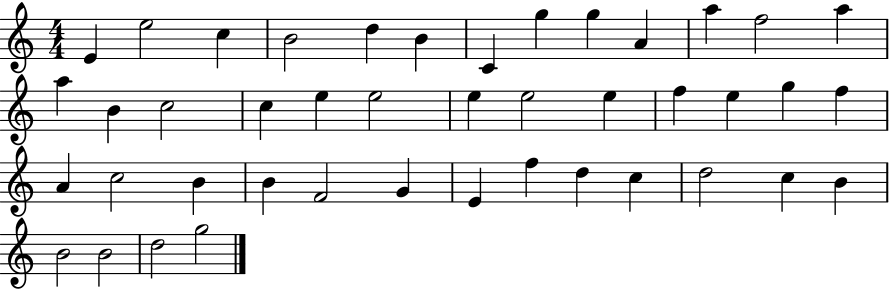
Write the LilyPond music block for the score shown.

{
  \clef treble
  \numericTimeSignature
  \time 4/4
  \key c \major
  e'4 e''2 c''4 | b'2 d''4 b'4 | c'4 g''4 g''4 a'4 | a''4 f''2 a''4 | \break a''4 b'4 c''2 | c''4 e''4 e''2 | e''4 e''2 e''4 | f''4 e''4 g''4 f''4 | \break a'4 c''2 b'4 | b'4 f'2 g'4 | e'4 f''4 d''4 c''4 | d''2 c''4 b'4 | \break b'2 b'2 | d''2 g''2 | \bar "|."
}